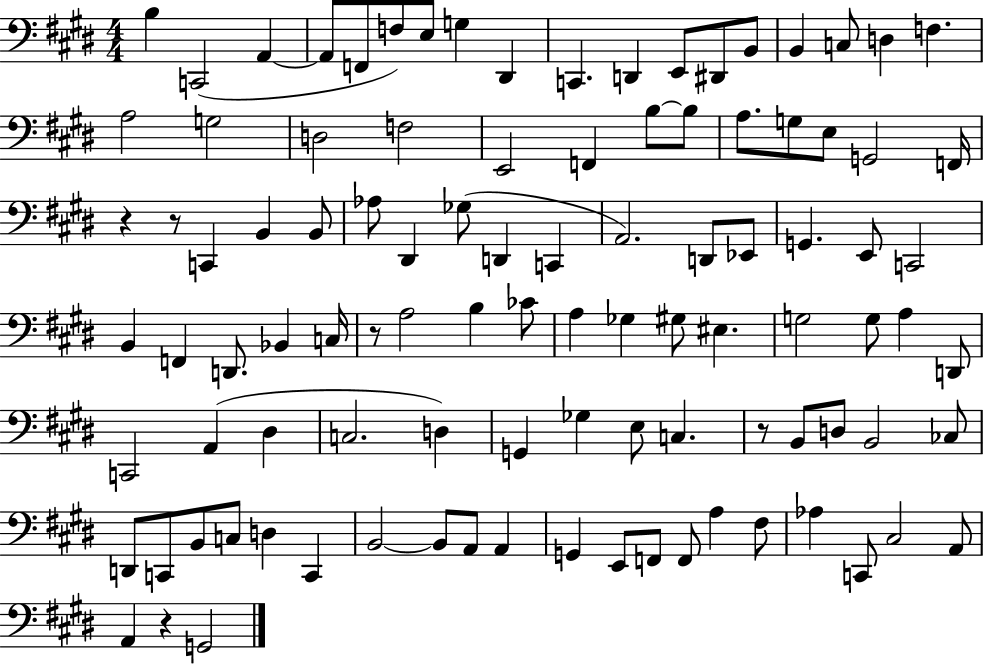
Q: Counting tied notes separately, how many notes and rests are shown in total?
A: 101